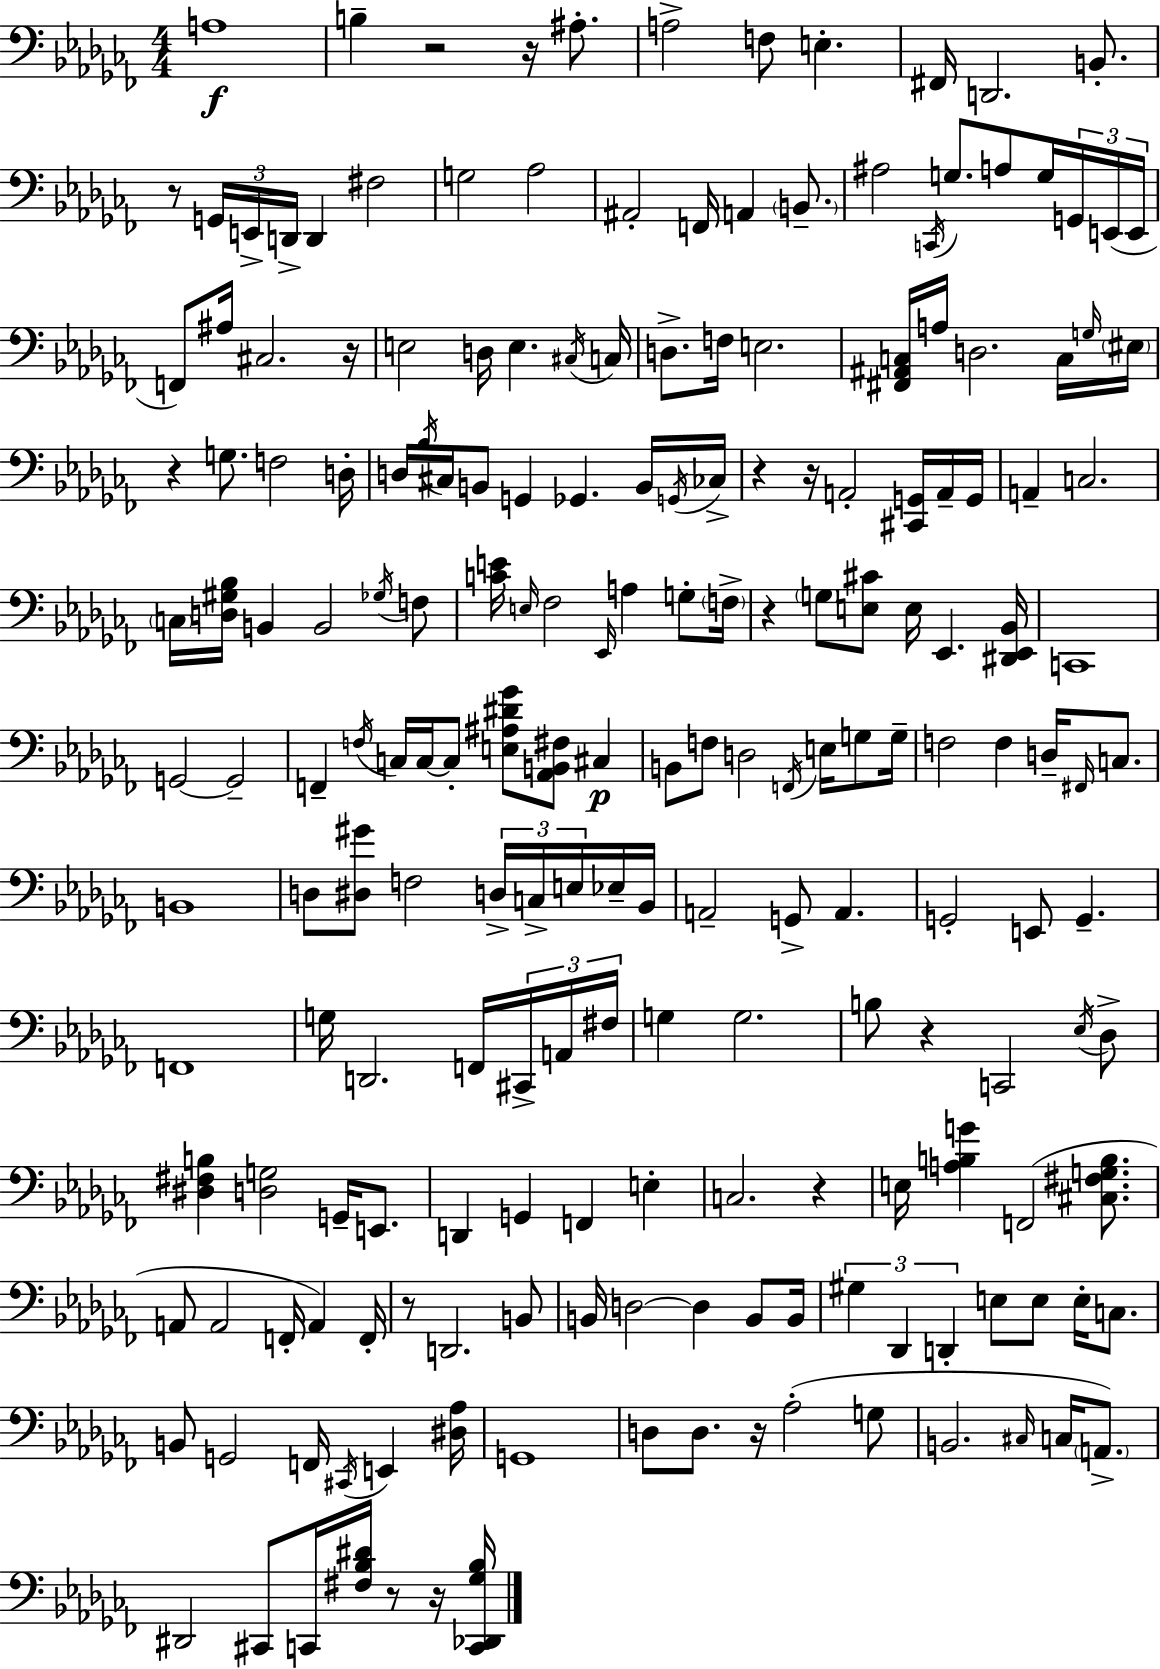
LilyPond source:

{
  \clef bass
  \numericTimeSignature
  \time 4/4
  \key aes \minor
  a1\f | b4-- r2 r16 ais8.-. | a2-> f8 e4.-. | fis,16 d,2. b,8.-. | \break r8 \tuplet 3/2 { g,16 e,16-> d,16-> } d,4 fis2 | g2 aes2 | ais,2-. f,16 a,4 \parenthesize b,8.-- | ais2 \acciaccatura { c,16 } g8. a8 g16 \tuplet 3/2 { g,16 e,16( e,16 } | \break f,8) ais16 cis2. r16 | e2 d16 e4. \acciaccatura { cis16 } c16 | d8.-> f16 e2. | <fis, ais, c>16 a16 d2. c16 \grace { g16 } \parenthesize eis16 | \break r4 g8. f2 d16-. | d16 \acciaccatura { bes16 } cis16 b,8 g,4 ges,4. b,16 \acciaccatura { g,16 } ces16-> | r4 r16 a,2-. <cis, g,>16 a,16-- g,16 | a,4-- c2. | \break \parenthesize c16 <d gis bes>16 b,4 b,2 \acciaccatura { ges16 } f8 | <c' e'>16 \grace { e16 } fes2 \grace { ees,16 } a4 g8-. \parenthesize f16-> | r4 \parenthesize g8 <e cis'>8 e16 ees,4. <dis, ees, bes,>16 | c,1 | \break g,2~ g,2-- | f,4-- \acciaccatura { f16 } c16 c16~ c8-. <e ais dis' ges'>8 <aes, b, fis>8 cis4\p | b,8 f8 d2 \acciaccatura { f,16 } e16 g8 g16-- | f2 f4 d16-- \grace { fis,16 } c8. | \break b,1 | d8 <dis gis'>8 f2 \tuplet 3/2 { d16-> c16-> e16 } ees16-- bes,16 | a,2-- g,8-> a,4. | g,2-. e,8 g,4.-- | \break f,1 | g16 d,2. f,16 \tuplet 3/2 { cis,16-> a,16 fis16 } | g4 g2. | b8 r4 c,2 \acciaccatura { ees16 } des8-> | \break <dis fis b>4 <d g>2 g,16-- e,8. | d,4 g,4 f,4 e4-. | c2. r4 | e16 <a b g'>4 f,2( <cis fis g b>8. | \break a,8 a,2 f,16-. a,4) f,16-. | r8 d,2. b,8 | b,16 d2~ d4 b,8 b,16 | \tuplet 3/2 { gis4 des,4 d,4-. } e8 e8 e16-. c8. | \break b,8 g,2 f,16 \acciaccatura { cis,16 } e,4 <dis aes>16 | g,1 | d8 d8. r16 aes2-.( g8 | b,2. \grace { cis16 } c16 \parenthesize a,8.->) | \break dis,2 cis,8 c,16 <fis bes dis'>16 r8 r16 <c, des, ges bes>16 | \bar "|."
}